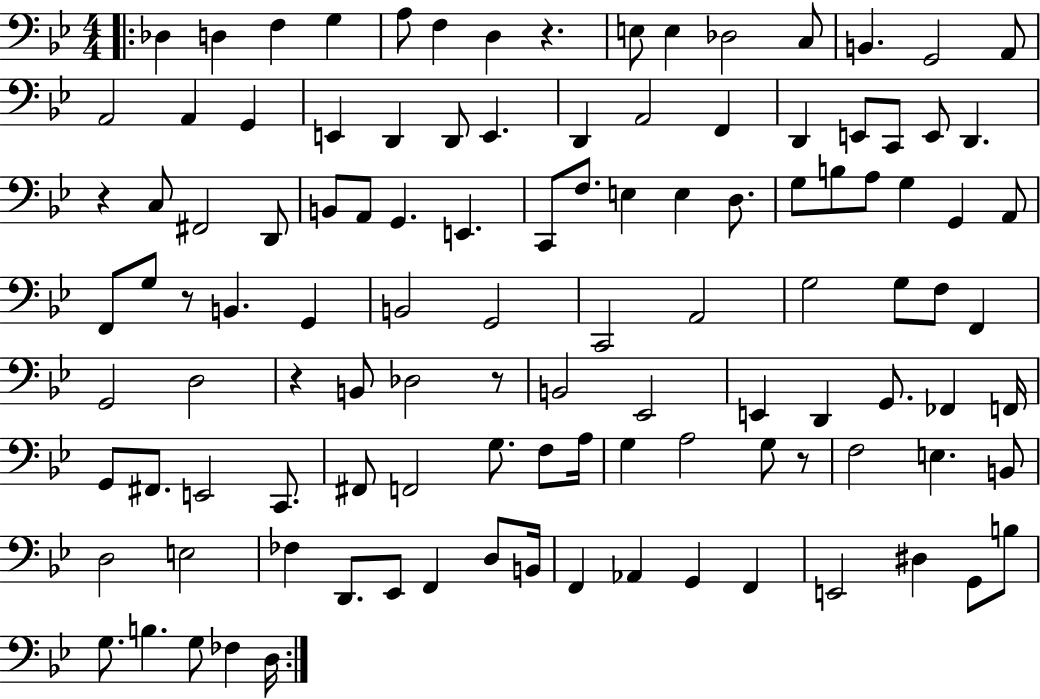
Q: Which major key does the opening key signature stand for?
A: Bb major